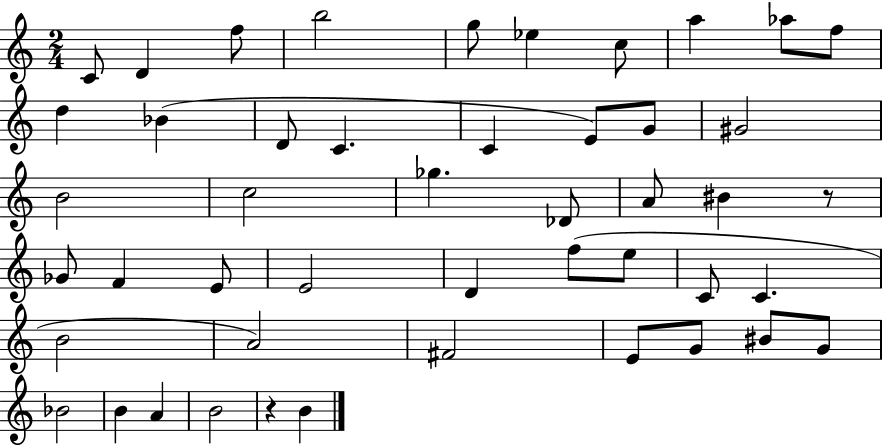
C4/e D4/q F5/e B5/h G5/e Eb5/q C5/e A5/q Ab5/e F5/e D5/q Bb4/q D4/e C4/q. C4/q E4/e G4/e G#4/h B4/h C5/h Gb5/q. Db4/e A4/e B#4/q R/e Gb4/e F4/q E4/e E4/h D4/q F5/e E5/e C4/e C4/q. B4/h A4/h F#4/h E4/e G4/e B#4/e G4/e Bb4/h B4/q A4/q B4/h R/q B4/q